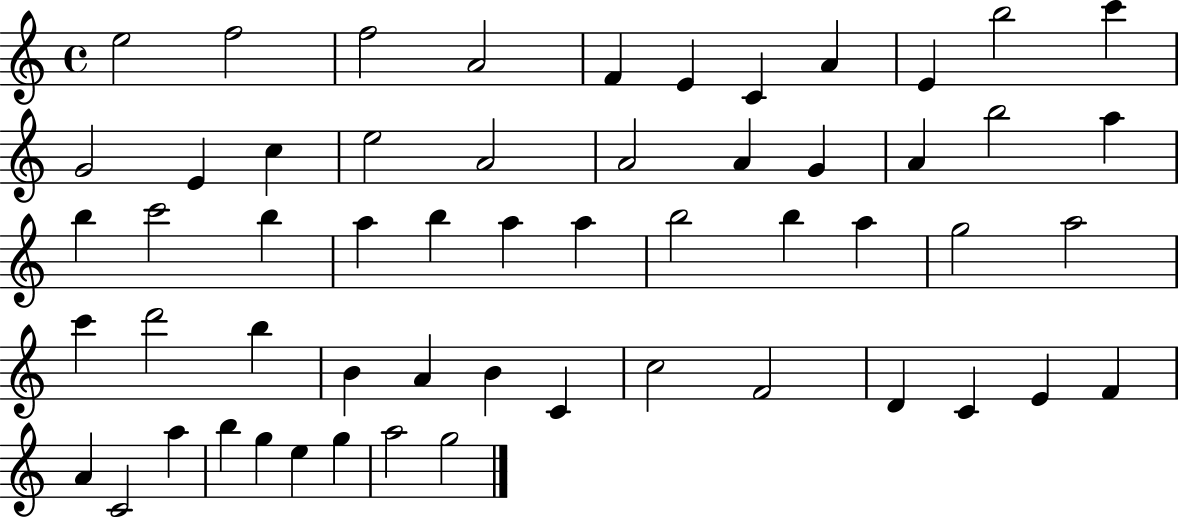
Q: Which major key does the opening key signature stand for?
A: C major